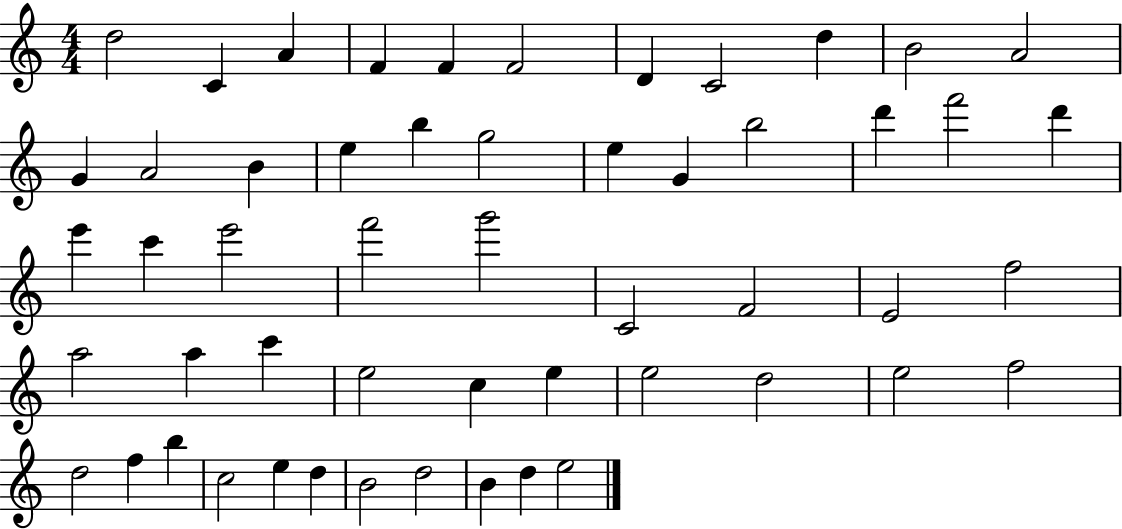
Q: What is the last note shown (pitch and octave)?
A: E5